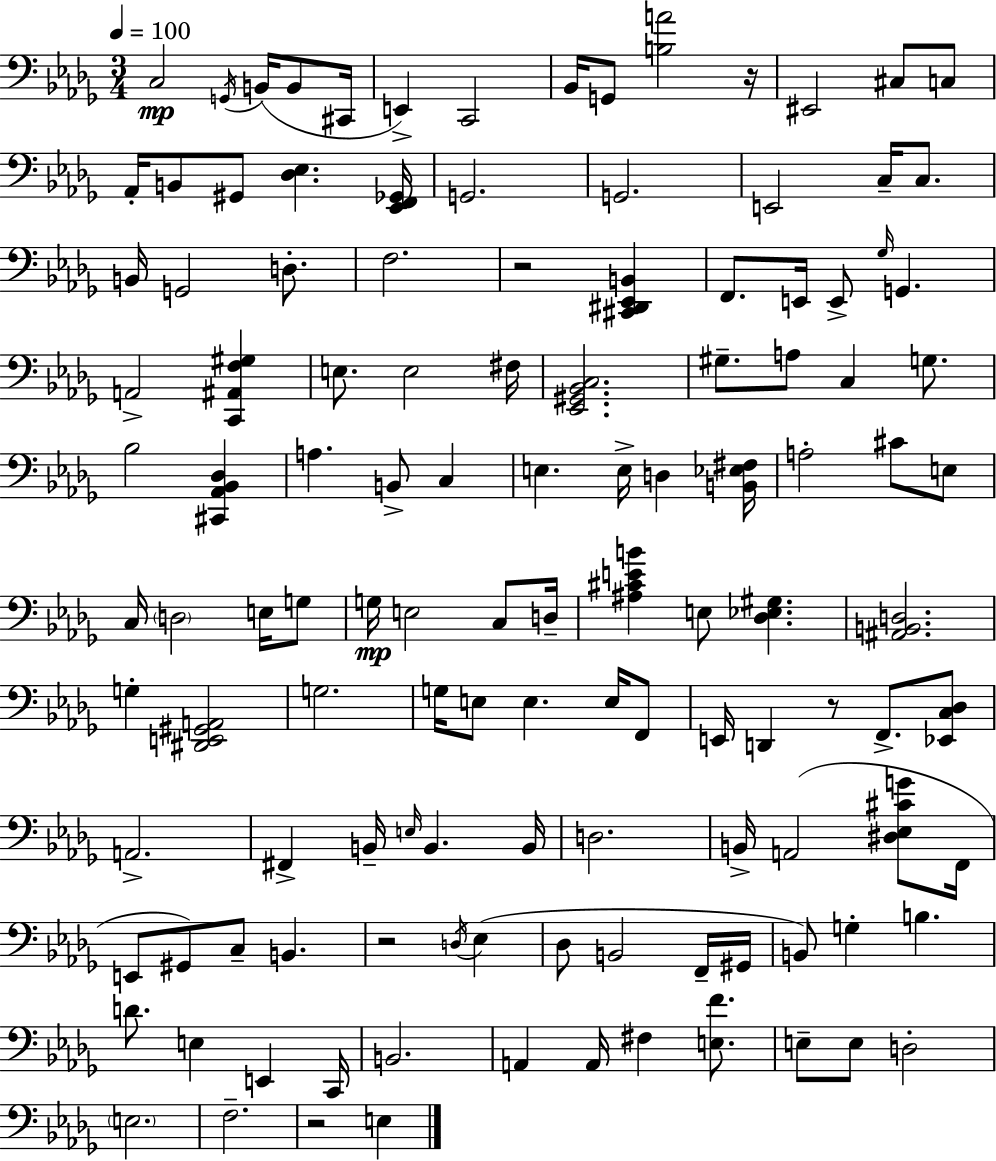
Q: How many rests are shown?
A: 5